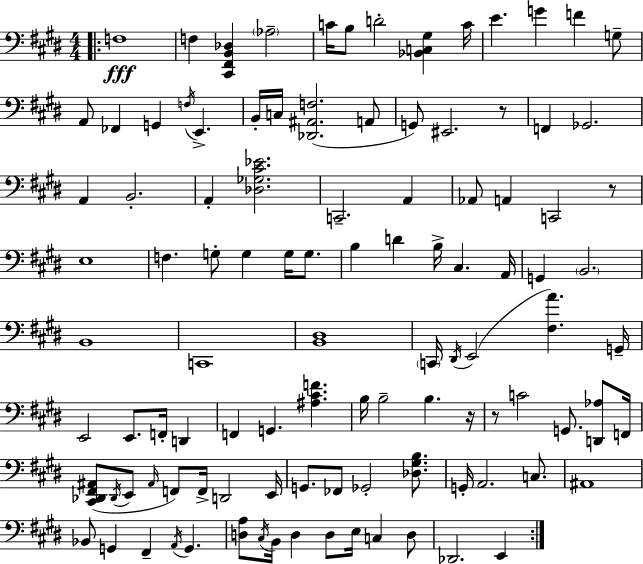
{
  \clef bass
  \numericTimeSignature
  \time 4/4
  \key e \major
  \repeat volta 2 { \bar ".|:" f1\fff | f4 <cis, fis, b, des>4 \parenthesize aes2-- | c'16 b8 d'2-. <bes, c gis>4 c'16 | e'4. g'4 f'4 g8-- | \break a,8 fes,4 g,4 \acciaccatura { f16 } e,4.-> | b,16-. c16 <des, ais, f>2.( a,8 | g,8) eis,2. r8 | f,4 ges,2. | \break a,4 b,2.-. | a,4-. <des ges cis' ees'>2. | c,2.-- a,4 | aes,8 a,4 c,2 r8 | \break e1 | f4. g8-. g4 g16 g8. | b4 d'4 b16-> cis4. a,16 | g,4 \parenthesize b,2. | \break b,1 | c,1 | <b, dis>1 | \parenthesize c,16 \acciaccatura { dis,16 }( e,2 <fis a'>4.) g,16-- | \break e,2 e,8. f,16-. d,4 | f,4 g,4. <ais cis' f'>4. | b16 b2-- b4. r16 | r8 c'2 g,8. <d, aes>8 f,16 | \break <cis, des, fis, ais,>8( \acciaccatura { des,16 } e,8 \grace { ais,16 }) f,8 f,16-> d,2 e,16 | g,8. fes,8 ges,2-. <des gis b>8. | g,16-. a,2. c8. | ais,1 | \break bes,8 g,4 fis,4-- \acciaccatura { a,16 } g,4. | <d a>8 \acciaccatura { cis16 } b,16 d4 d8 e16 c4 d8 | des,2. e,4 | }
}